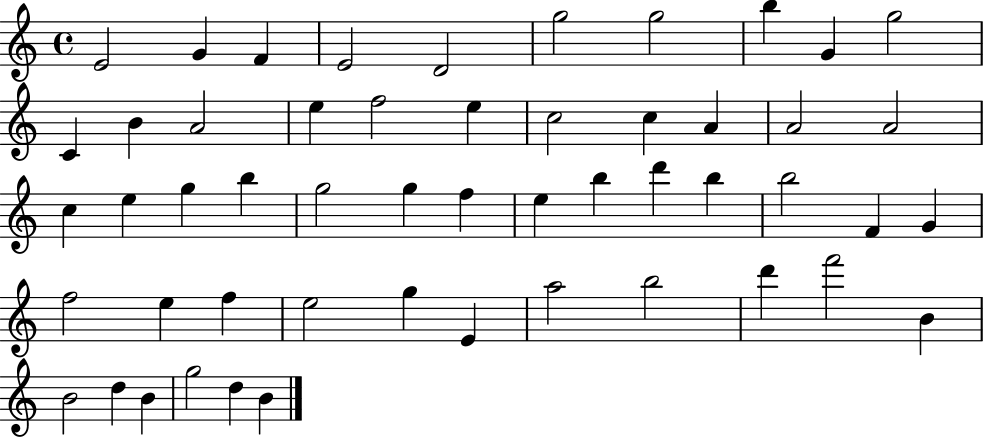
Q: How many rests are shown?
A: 0